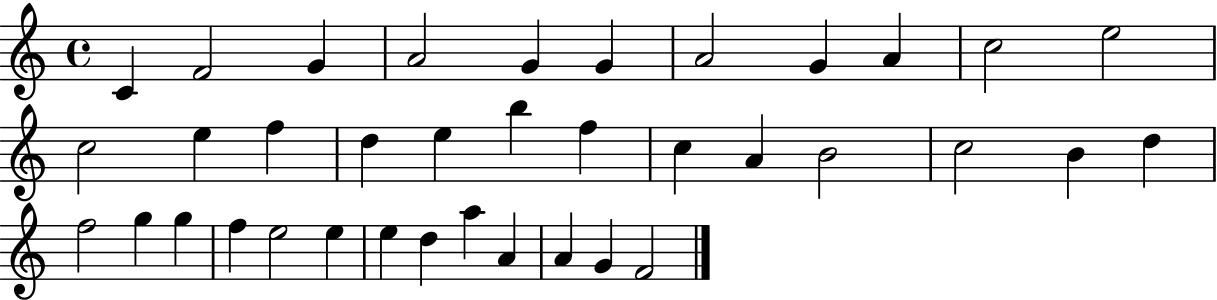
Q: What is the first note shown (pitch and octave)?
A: C4